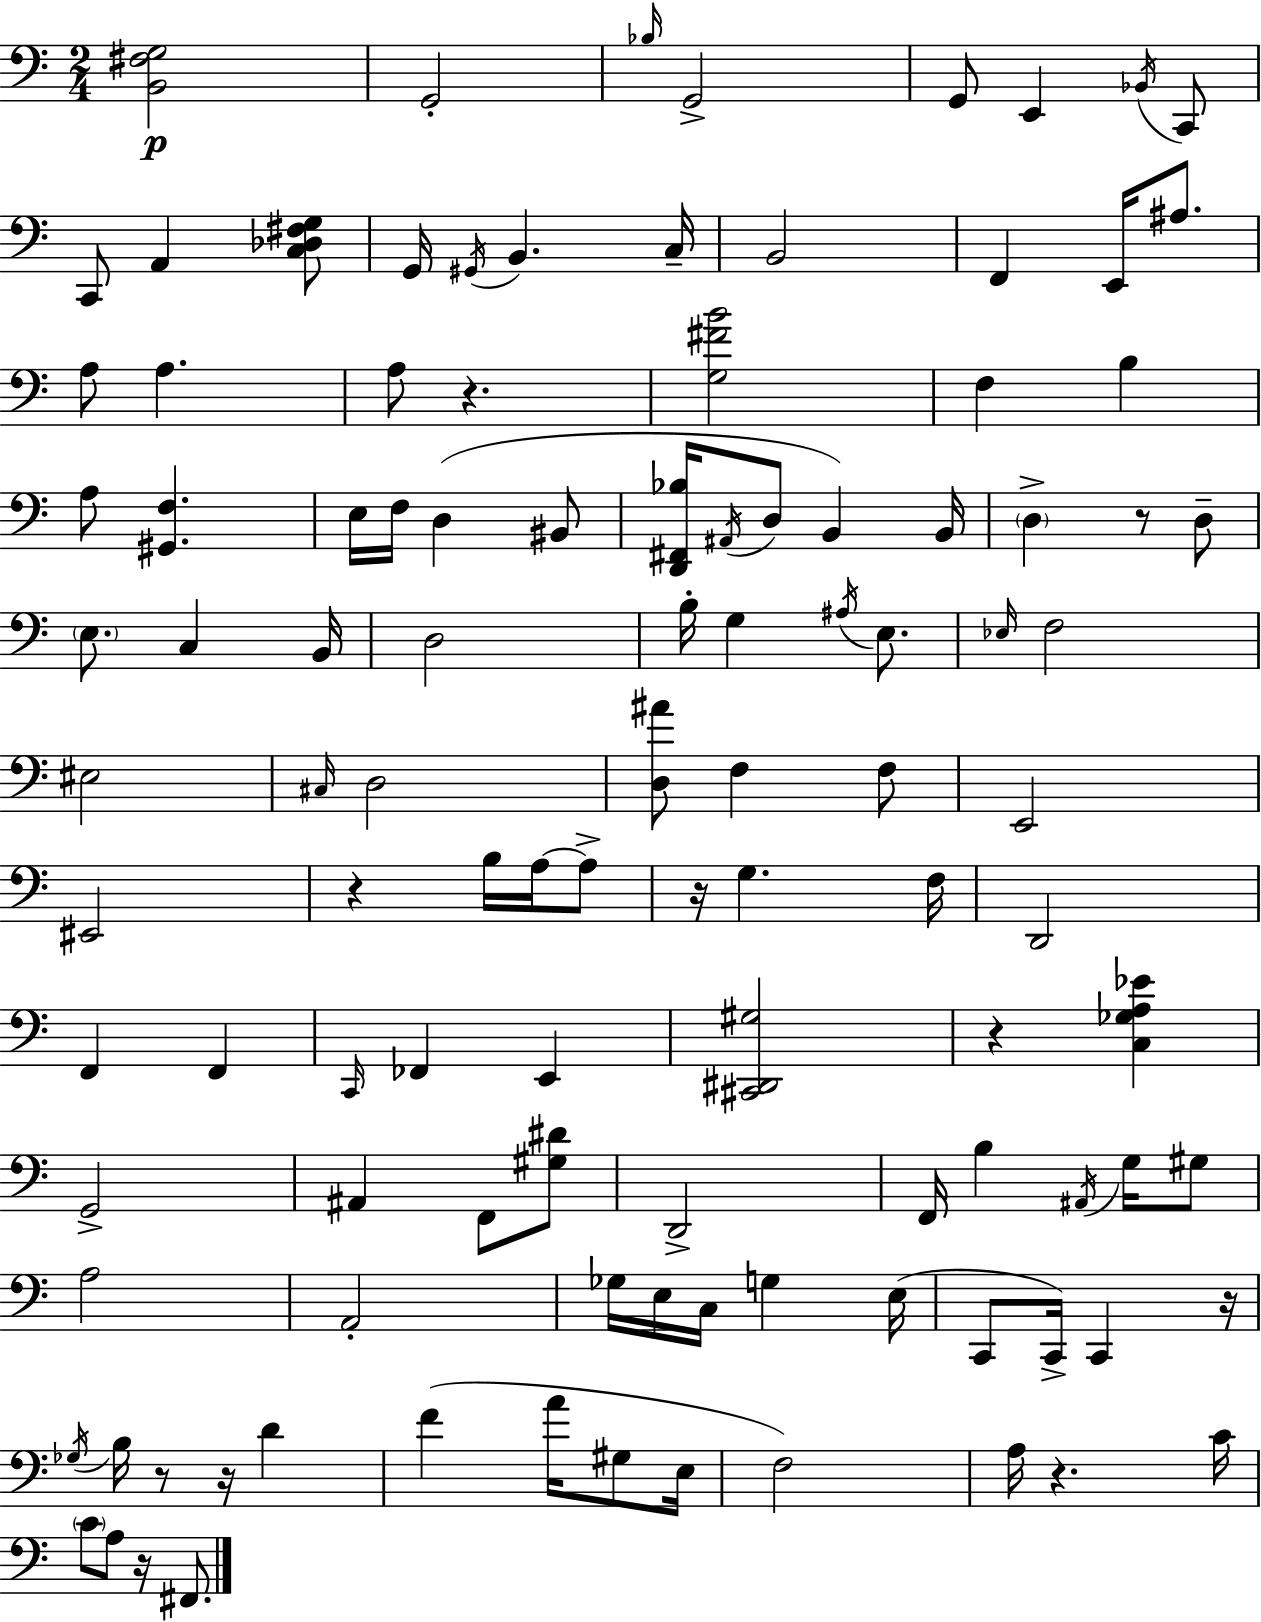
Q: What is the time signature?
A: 2/4